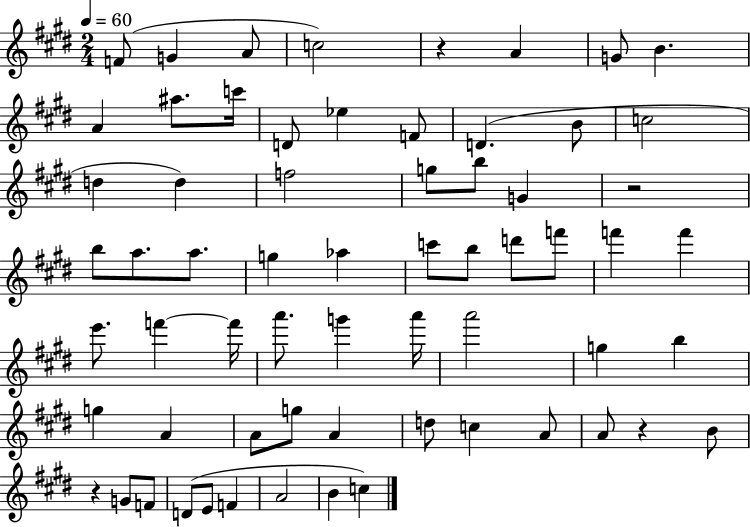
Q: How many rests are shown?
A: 4